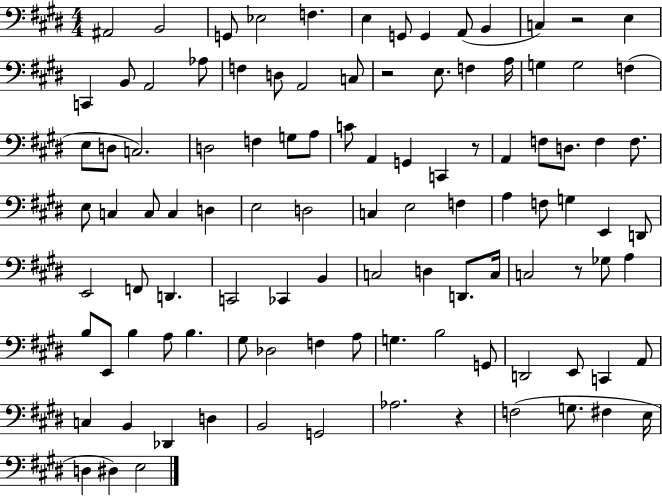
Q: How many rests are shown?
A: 5